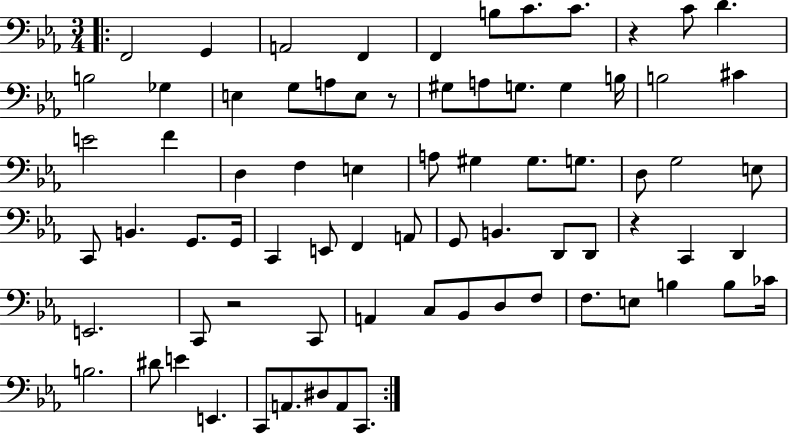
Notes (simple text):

F2/h G2/q A2/h F2/q F2/q B3/e C4/e. C4/e. R/q C4/e D4/q. B3/h Gb3/q E3/q G3/e A3/e E3/e R/e G#3/e A3/e G3/e. G3/q B3/s B3/h C#4/q E4/h F4/q D3/q F3/q E3/q A3/e G#3/q G#3/e. G3/e. D3/e G3/h E3/e C2/e B2/q. G2/e. G2/s C2/q E2/e F2/q A2/e G2/e B2/q. D2/e D2/e R/q C2/q D2/q E2/h. C2/e R/h C2/e A2/q C3/e Bb2/e D3/e F3/e F3/e. E3/e B3/q B3/e Cb4/s B3/h. D#4/e E4/q E2/q. C2/e A2/e. D#3/e A2/e C2/e.